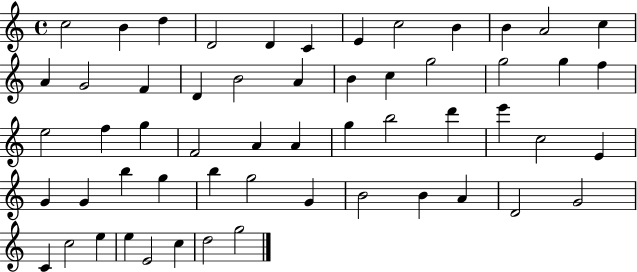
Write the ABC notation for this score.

X:1
T:
M:C
L:1/8
K:C
c4 B2 d2 | D4 D2 C2 | E2 c4 B2 | B2 A4 c2 |
A2 G4 F2 | D2 B4 A2 | B2 c2 g4 | g4 g2 f2 |
e4 f2 g2 | F4 A2 A2 | g2 b4 d'2 | e'2 c4 E2 |
G2 G2 b2 g2 | b2 g4 G2 | B4 B2 A2 | D4 G4 |
C2 c4 e2 | e2 E4 c2 | d4 g4 |]